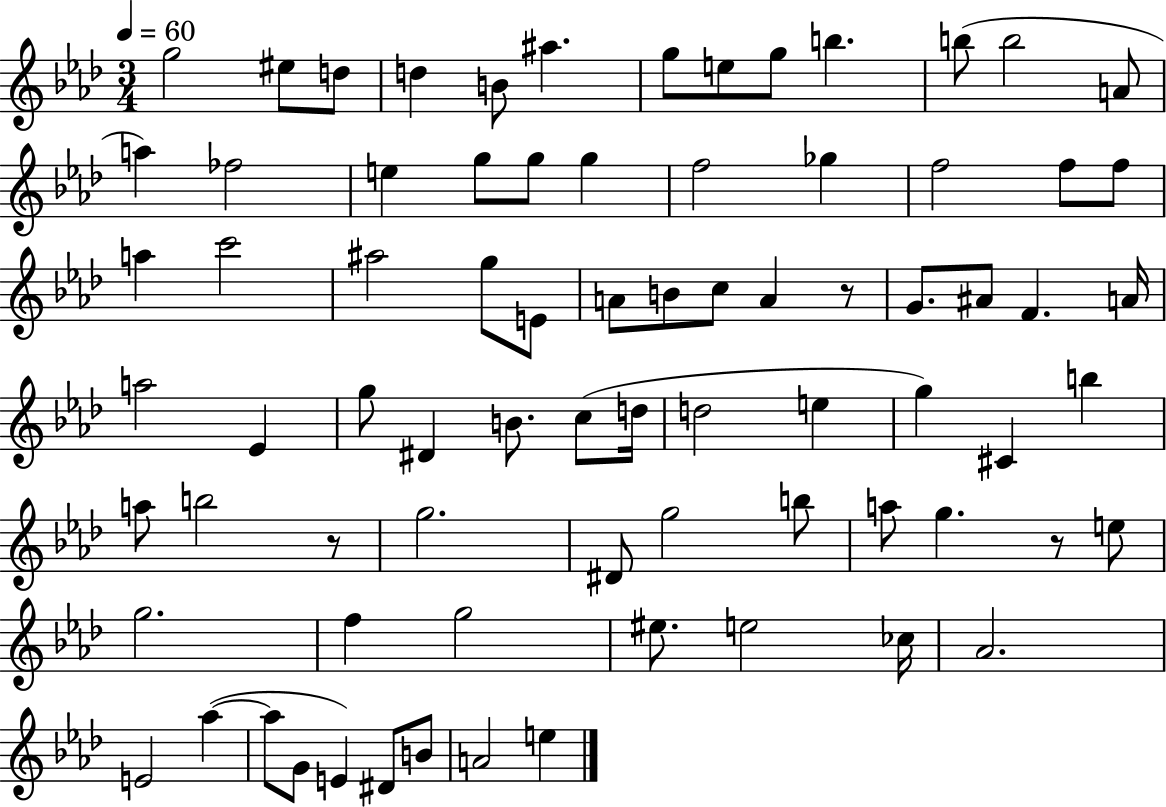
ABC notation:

X:1
T:
M:3/4
L:1/8
Q:1/4=60
K:Ab
g4 ^e =d | =d2 =B ^a3 | g =e g =b3 | (=b =b4 =A |
=a2) _f4 | =e2 g g g2 | f4 _g2 | f4 f f |
=a2 c'4 | ^a4 g =E | =A =B c =A2 z | G3/2 ^A F3 =A/2 |
=a4 E2 | g ^D2 =B3/2 (c =d/2 | =d4 =e2 | g2) ^C2 =b2 |
=a =b4 z | g6 | ^D g4 =b | =a g3 z =e |
g6 | f2 g4 | ^e3/2 =e4 _c/2 | A6 |
=E4 (a2- | a G =E2) ^D =B | =A4 =e2 |]